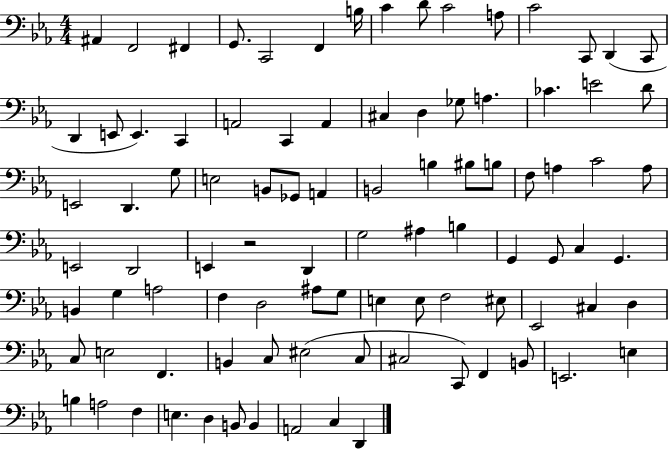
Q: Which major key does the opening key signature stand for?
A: Eb major